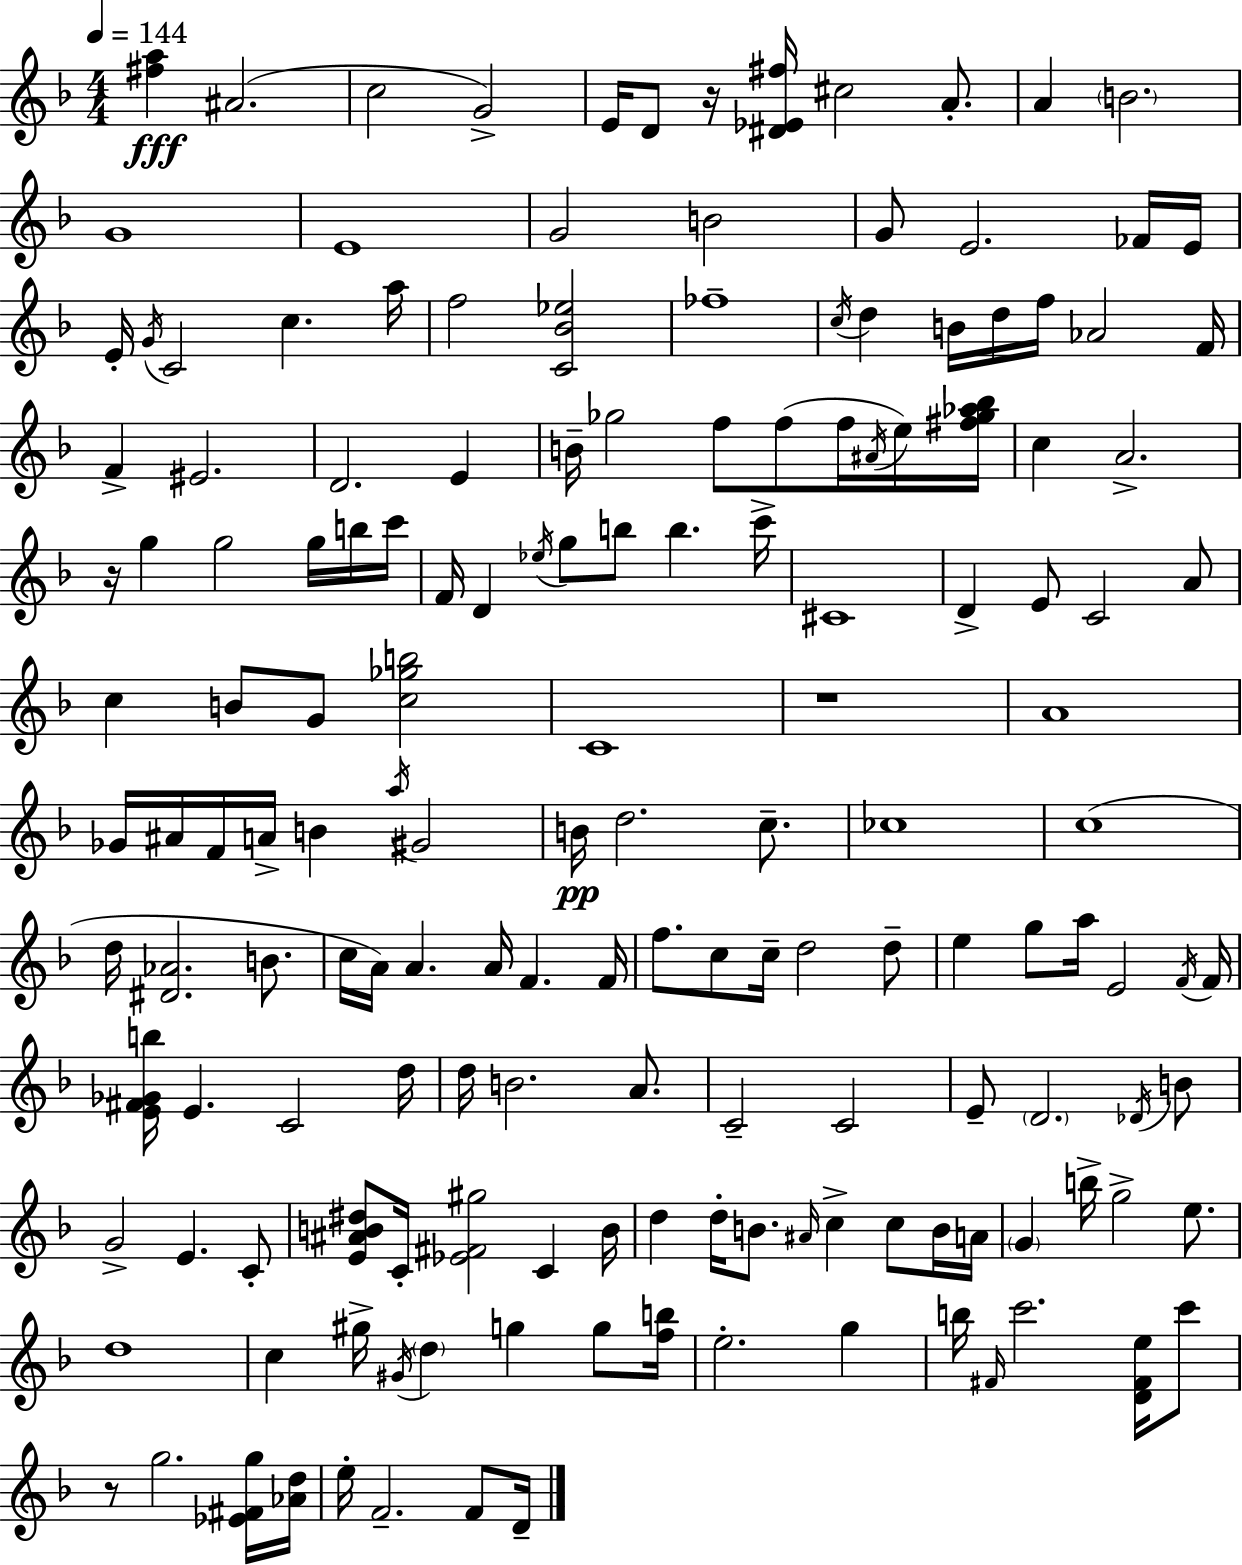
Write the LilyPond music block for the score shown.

{
  \clef treble
  \numericTimeSignature
  \time 4/4
  \key f \major
  \tempo 4 = 144
  <fis'' a''>4\fff ais'2.( | c''2 g'2->) | e'16 d'8 r16 <dis' ees' fis''>16 cis''2 a'8.-. | a'4 \parenthesize b'2. | \break g'1 | e'1 | g'2 b'2 | g'8 e'2. fes'16 e'16 | \break e'16-. \acciaccatura { g'16 } c'2 c''4. a''16 | f''2 <c' bes' ees''>2 | fes''1-- | \acciaccatura { c''16 } d''4 b'16 d''16 f''16 aes'2 f'16 | \break f'4-> eis'2. | d'2. e'4 | b'16-- ges''2 f''8 f''8( f''16 \acciaccatura { ais'16 }) e''16 <fis'' ges'' aes'' bes''>16 | c''4 a'2.-> | \break r16 g''4 g''2 g''16 b''16 c'''16 | f'16 d'4 \acciaccatura { ees''16 } g''8 b''8 b''4. c'''16-> | cis'1 | d'4-> e'8 c'2 a'8 | \break c''4 b'8 g'8 <c'' ges'' b''>2 | c'1 | r1 | a'1 | \break ges'16 ais'16 f'16 a'16-> b'4 \acciaccatura { a''16 } gis'2 | b'16\pp d''2. c''8.-- | ces''1 | c''1( | \break d''16 <dis' aes'>2. b'8. | c''16 a'16) a'4. a'16 f'4. f'16 | f''8. c''8 c''16-- d''2 d''8-- | e''4 g''8 a''16 e'2 \acciaccatura { f'16 } f'16 | \break <e' fis' ges' b''>16 e'4. c'2 d''16 | d''16 b'2. a'8. | c'2-- c'2 | e'8-- \parenthesize d'2. \acciaccatura { des'16 } b'8 | \break g'2-> e'4. c'8-. | <e' ais' b' dis''>8 c'16-. <ees' fis' gis''>2 c'4 b'16 | d''4 d''16-. b'8. \grace { ais'16 } c''4-> c''8 b'16 a'16 | \parenthesize g'4 b''16-> g''2-> e''8. | \break d''1 | c''4 gis''16-> \acciaccatura { gis'16 } \parenthesize d''4 g''4 g''8 <f'' b''>16 | e''2.-. g''4 | b''16 \grace { fis'16 } c'''2. <d' fis' e''>16 c'''8 | \break r8 g''2. <ees' fis' g''>16 <aes' d''>16 | e''16-. f'2.-- f'8 d'16-- | \bar "|."
}